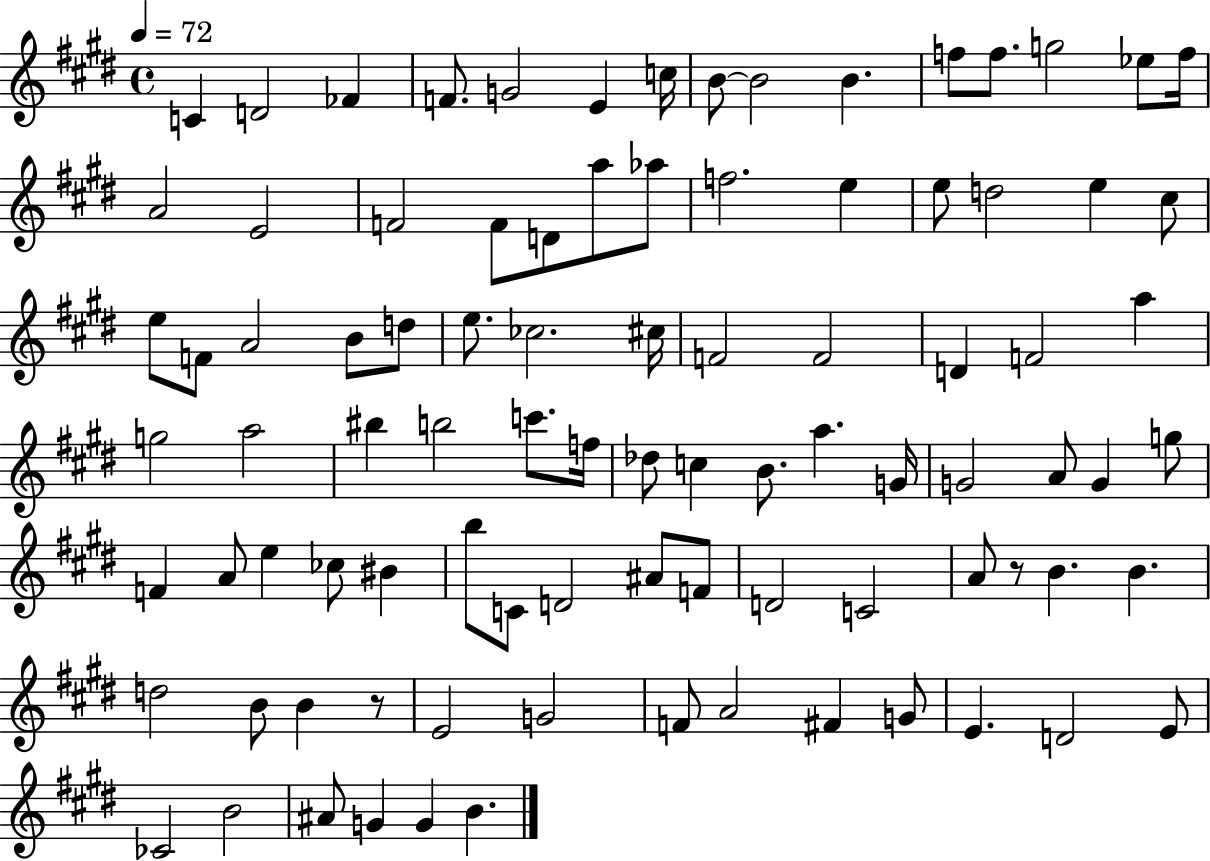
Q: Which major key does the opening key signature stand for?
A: E major